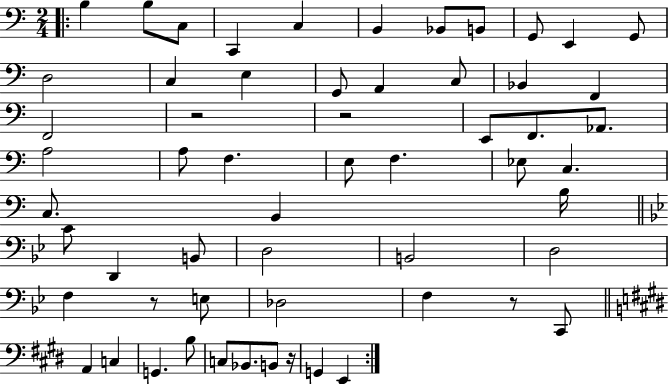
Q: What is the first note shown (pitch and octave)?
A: B3